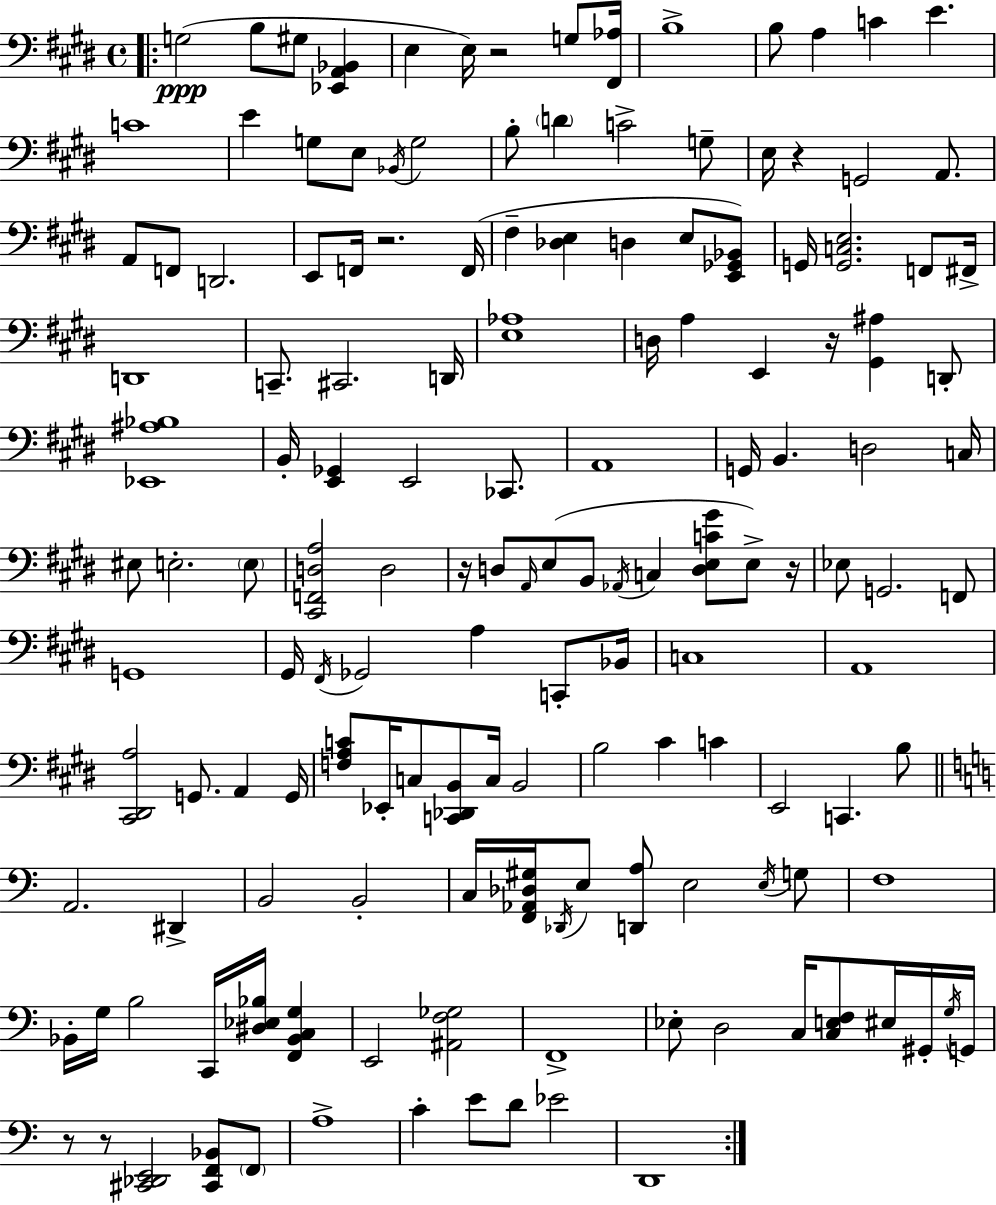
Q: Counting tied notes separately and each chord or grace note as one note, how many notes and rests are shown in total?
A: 149